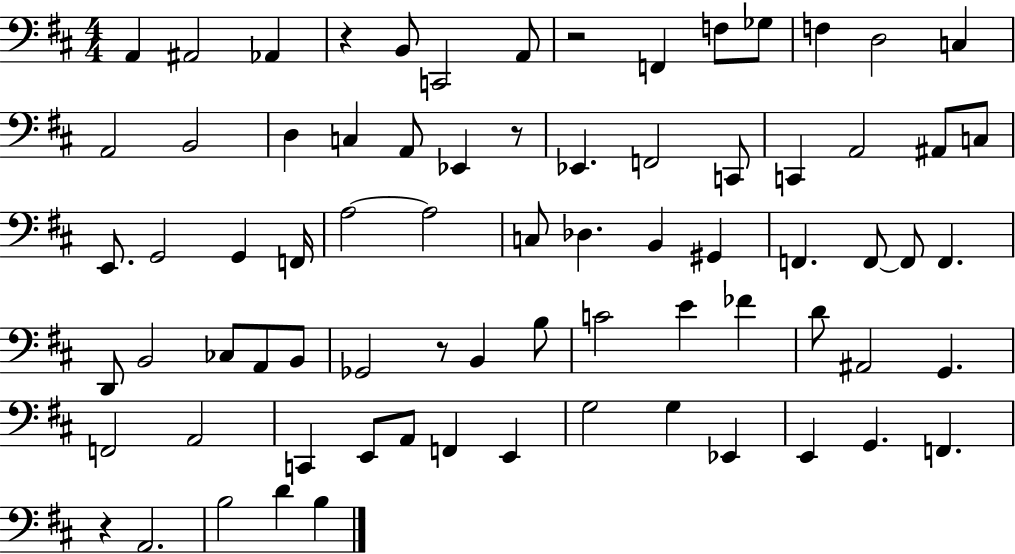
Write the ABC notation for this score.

X:1
T:
M:4/4
L:1/8
K:D clef=bass
A,,2 ^A,,4 _A,,2 | z2 B,, =C,,4 A,, | z4 =F,,2 =F, _G, | =F,2 D,4 =C,2 |
A,,4 B,,4 | D,2 =C,2 A,, _E,,2 z | _E,,3 =F,,4 =C,, | =C,,2 A,,4 ^A,, =C, |
E,,3/2 G,,4 G,,2 =F,,/2 | A,4- A,4 | =C, _D,3 B,,2 ^G,,2 | =F,,3 =F,,- =F,, =F,,3 |
D,, B,,4 _C, A,, B,, | _G,,4 z B,,2 B, | =C4 E2 _F2 | D ^A,,4 G,,3 |
=F,,4 A,,4 | =C,,2 E,, A,, =F,,2 E,,2 | G,4 G,2 _E,,2 | E,,2 G,,3 =F,,3 |
z2 A,,6 | B,4 D2 B,2 |]